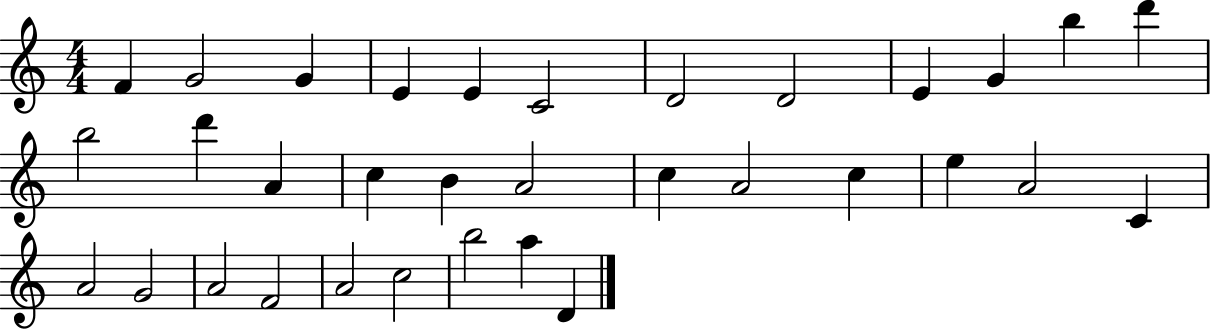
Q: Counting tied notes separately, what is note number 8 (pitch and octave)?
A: D4